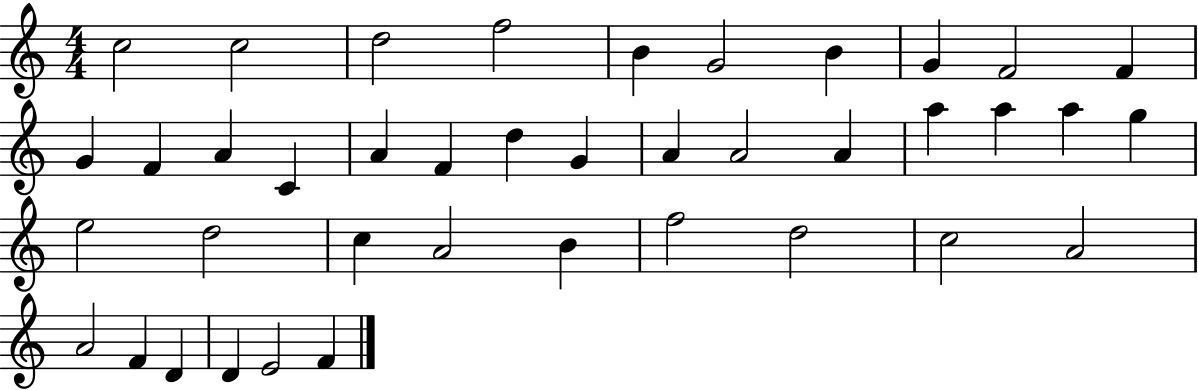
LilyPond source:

{
  \clef treble
  \numericTimeSignature
  \time 4/4
  \key c \major
  c''2 c''2 | d''2 f''2 | b'4 g'2 b'4 | g'4 f'2 f'4 | \break g'4 f'4 a'4 c'4 | a'4 f'4 d''4 g'4 | a'4 a'2 a'4 | a''4 a''4 a''4 g''4 | \break e''2 d''2 | c''4 a'2 b'4 | f''2 d''2 | c''2 a'2 | \break a'2 f'4 d'4 | d'4 e'2 f'4 | \bar "|."
}